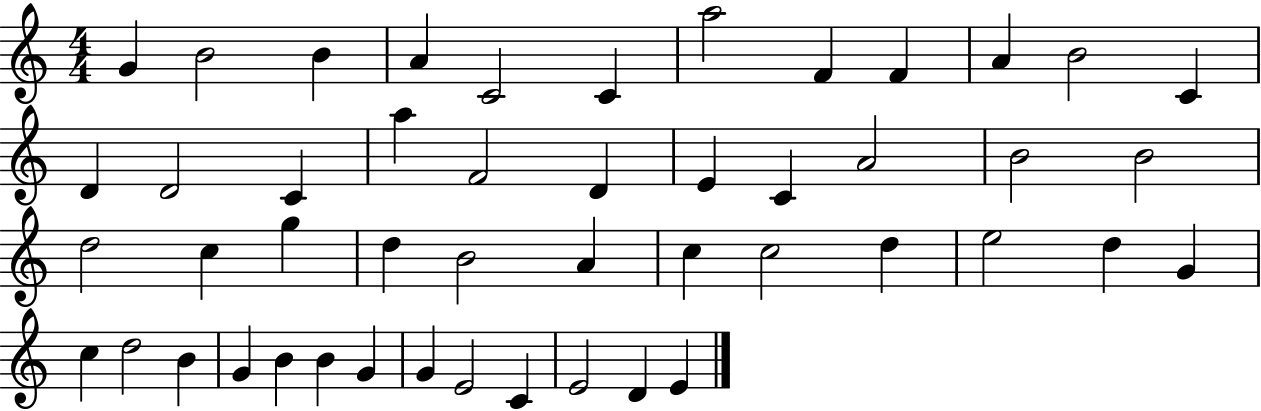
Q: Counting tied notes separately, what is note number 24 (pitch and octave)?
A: D5